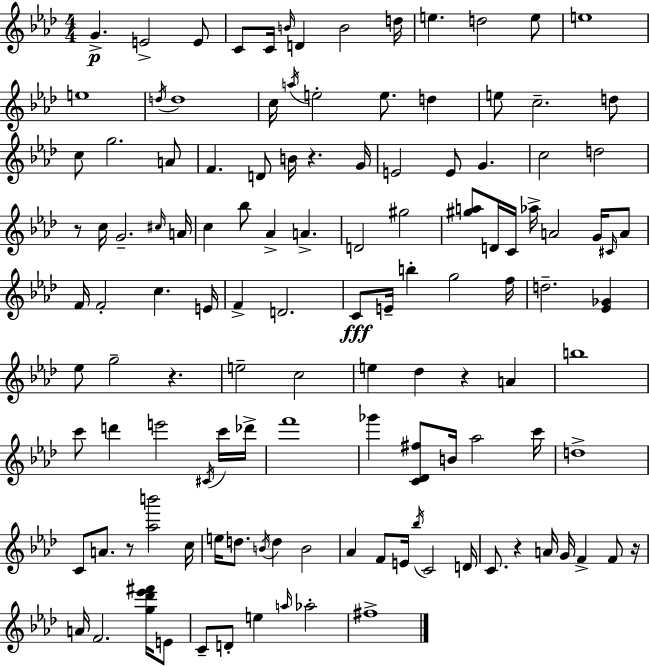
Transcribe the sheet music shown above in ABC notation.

X:1
T:
M:4/4
L:1/8
K:Fm
!p!!accent!G3 !accent!=E4 =E | C C/2 {=B/2} =D2 =B4 =d/2 | =e3 =d4 =e | =e8 |
=e8 | {/=d/2} =d8 | c/2 {/=a/2} .=e4 =e3/2 =d2 | =e !tenuto!c6 =d |
c g6 =A | F3 =D =B/2 z3 G/2 | =E4 =E G3 | c4 =d4 |
z c/2 !tenuto!G6 {^c/2} =A/2 | c2 b !accent!A2 !accent!=A3 | =D4 ^g4 | [^g=a] =D/2 C/2 !accent!_a/2 =A4 =G/2 {^C/2} =A |
F/2 .F4 c3 =E/2 | !accent!F2 =D6 | !fff!C !tenuto!=E/2 .=b2 g4 f/2 | !tenuto!=d6 [E_G]2 |
e !tenuto!g4 z3 | !tenuto!=e4 c4 | =e2 d2 z2 =A2 | =b8 |
c' =d'2 =e'4 {/^C/2} =c'/2 !accent!_d'/2 | f'8 | _g'2 [CD^f] =B/2 a4 c'/2 | !accent!=d8 |
C =A3/2 z [_a=b']4 c/2 | =e/2 =d3/2 {/=B/2} =d2 =B4 | A2 F =E/2 {/b/2} C4 =D/2 | C3/2 z2 =A/2 G/2 !accent!F2 F z/2 |
=A/2 F6 [gd'e'^f']/2 =E | !tenuto!C .=D =e2 {=a/2} ._a4 | !accent!^f8 |]